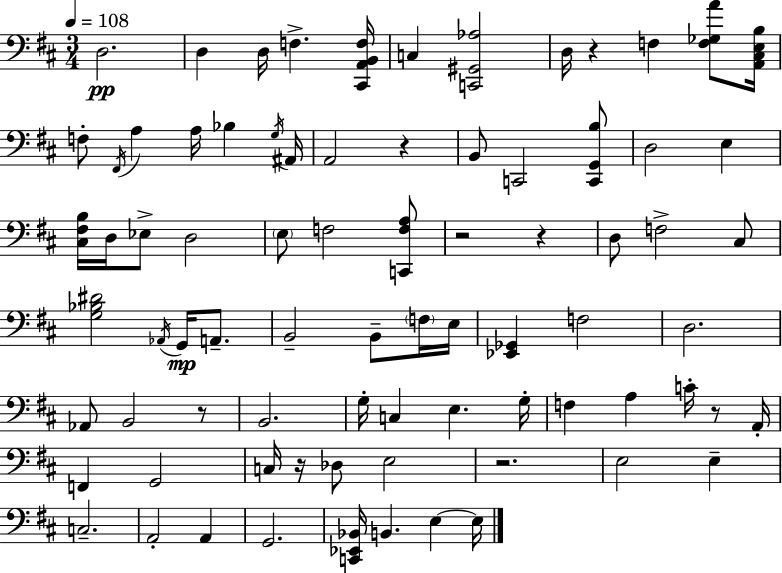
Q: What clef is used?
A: bass